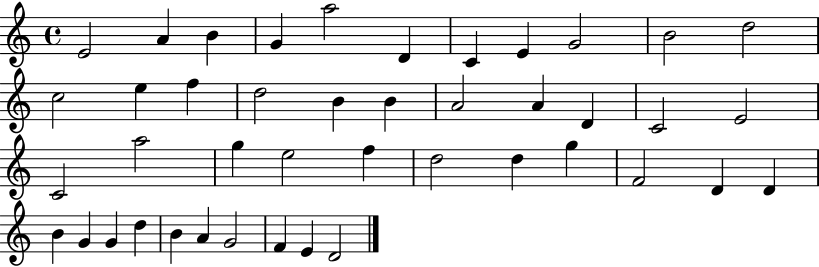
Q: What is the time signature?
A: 4/4